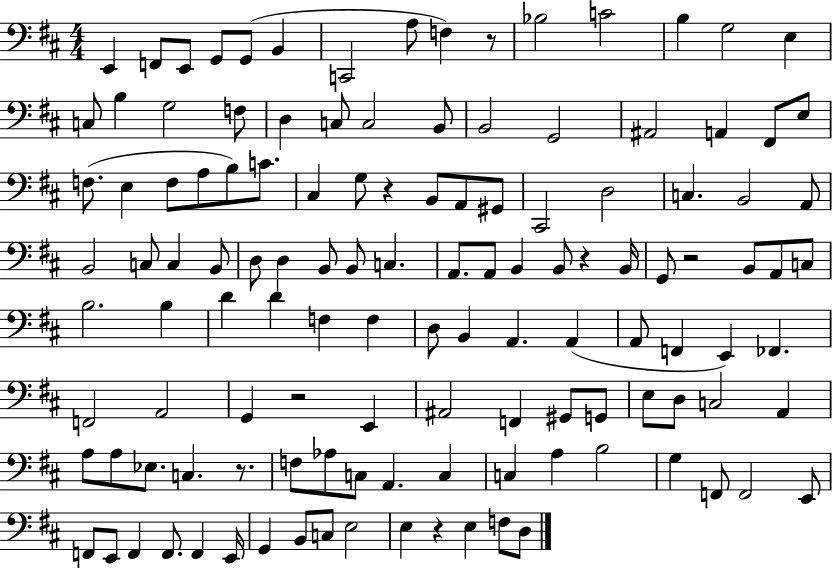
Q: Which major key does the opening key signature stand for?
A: D major